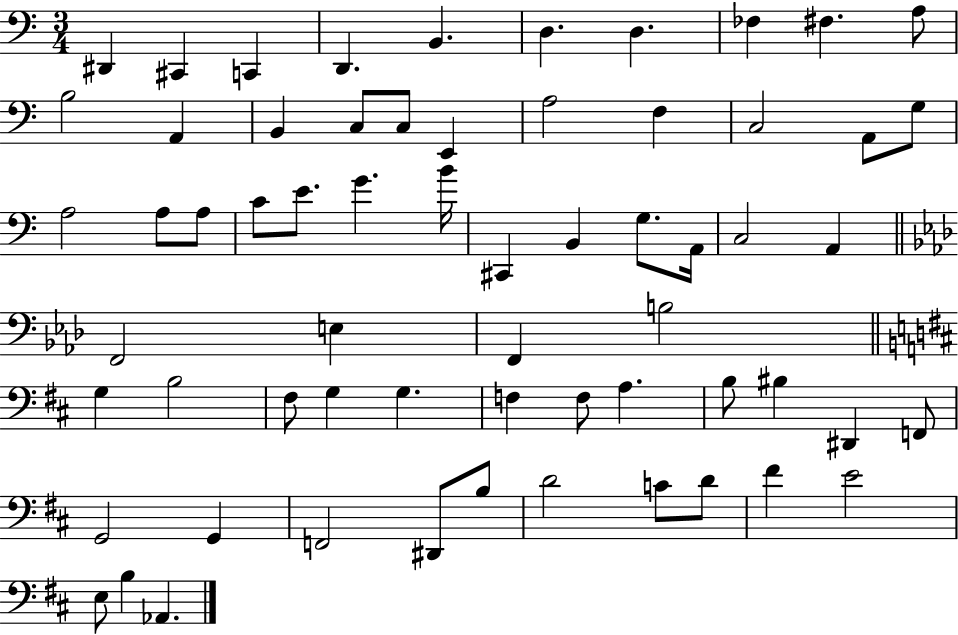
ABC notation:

X:1
T:
M:3/4
L:1/8
K:C clef=bass
^D,,2 ^C,,2 =C,,2 | D,,3 B,,3 | D,3 D,3 | _F,2 ^F,3 A, |
B,4 A,,2 | B,,2 C, C, E,,2 | A,4 F,2 | C,4 A,, G, |
A,4 A, A, | C E3/2 G3 B/2 | ^C,,2 B,,2 G,3/2 A,,/2 | C,4 A,,2 ||
K:Ab clef=bass
F,,4 =E,2 | F,,2 =B,4 ||
K:D clef=bass
G,2 B,4 | F, G,2 G,3 | =F,2 =F, A,3 | B, ^B,2 ^D,,2 =F,, |
G,,4 G,,2 | =F,,4 ^D,, B, | D4 =C D | F2 E4 |
E, B,2 _A,,3 |]